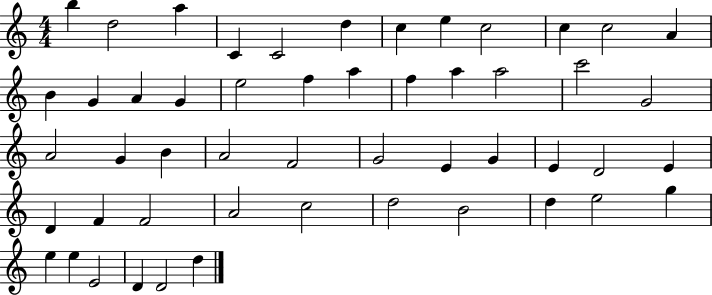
B5/q D5/h A5/q C4/q C4/h D5/q C5/q E5/q C5/h C5/q C5/h A4/q B4/q G4/q A4/q G4/q E5/h F5/q A5/q F5/q A5/q A5/h C6/h G4/h A4/h G4/q B4/q A4/h F4/h G4/h E4/q G4/q E4/q D4/h E4/q D4/q F4/q F4/h A4/h C5/h D5/h B4/h D5/q E5/h G5/q E5/q E5/q E4/h D4/q D4/h D5/q